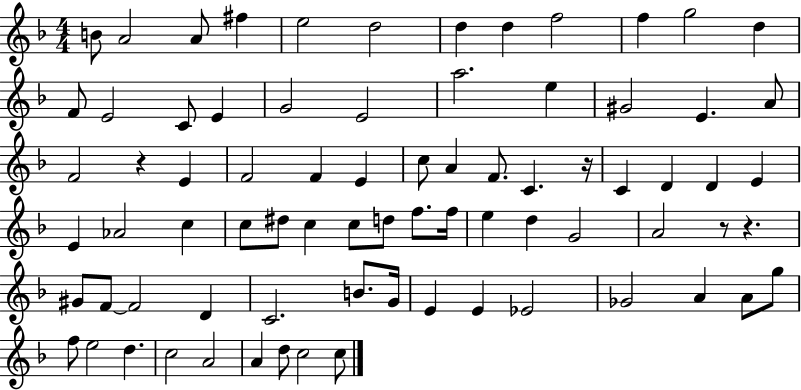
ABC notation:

X:1
T:
M:4/4
L:1/8
K:F
=B A4 A ^f2 | e4 d4 | d2 d2 f4 | f2 g4 d2 |
F E4 C E2 | G4 E4 | a6 e2 | ^G4 E3 A |
F4 z2 E2 | F4 F2 E2 | c A2 F3/2 C3 z/2 | C2 D2 D2 E2 |
E2 _A4 c2 | c ^d c2 c =d f3/2 f/2 | e2 d2 G4 | A4 z z3 |
^G F- F4 D2 | C6 =B3/2 G/2 | E2 E2 _E4 | _G4 A2 A =g |
f e4 d3 | c4 A4 | A2 d c4 c |]